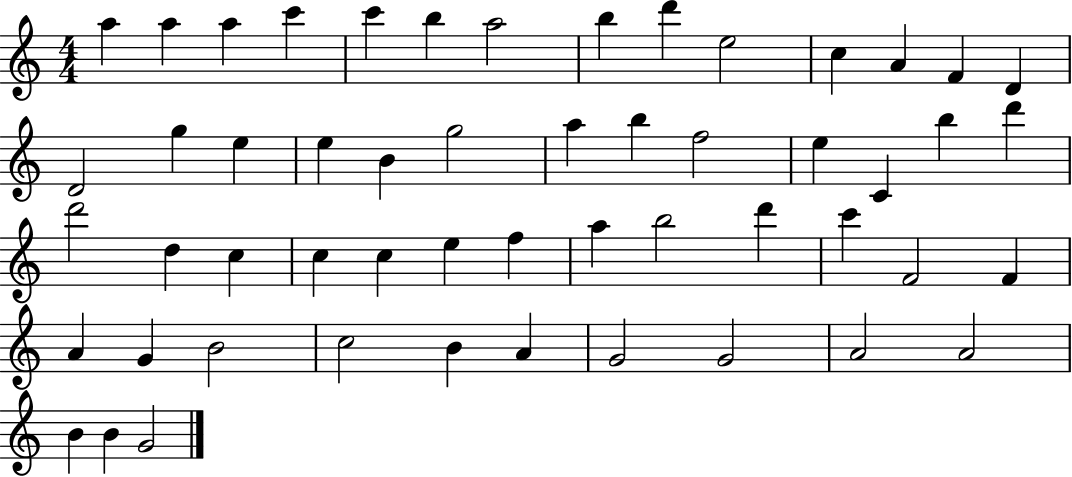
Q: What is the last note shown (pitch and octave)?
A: G4